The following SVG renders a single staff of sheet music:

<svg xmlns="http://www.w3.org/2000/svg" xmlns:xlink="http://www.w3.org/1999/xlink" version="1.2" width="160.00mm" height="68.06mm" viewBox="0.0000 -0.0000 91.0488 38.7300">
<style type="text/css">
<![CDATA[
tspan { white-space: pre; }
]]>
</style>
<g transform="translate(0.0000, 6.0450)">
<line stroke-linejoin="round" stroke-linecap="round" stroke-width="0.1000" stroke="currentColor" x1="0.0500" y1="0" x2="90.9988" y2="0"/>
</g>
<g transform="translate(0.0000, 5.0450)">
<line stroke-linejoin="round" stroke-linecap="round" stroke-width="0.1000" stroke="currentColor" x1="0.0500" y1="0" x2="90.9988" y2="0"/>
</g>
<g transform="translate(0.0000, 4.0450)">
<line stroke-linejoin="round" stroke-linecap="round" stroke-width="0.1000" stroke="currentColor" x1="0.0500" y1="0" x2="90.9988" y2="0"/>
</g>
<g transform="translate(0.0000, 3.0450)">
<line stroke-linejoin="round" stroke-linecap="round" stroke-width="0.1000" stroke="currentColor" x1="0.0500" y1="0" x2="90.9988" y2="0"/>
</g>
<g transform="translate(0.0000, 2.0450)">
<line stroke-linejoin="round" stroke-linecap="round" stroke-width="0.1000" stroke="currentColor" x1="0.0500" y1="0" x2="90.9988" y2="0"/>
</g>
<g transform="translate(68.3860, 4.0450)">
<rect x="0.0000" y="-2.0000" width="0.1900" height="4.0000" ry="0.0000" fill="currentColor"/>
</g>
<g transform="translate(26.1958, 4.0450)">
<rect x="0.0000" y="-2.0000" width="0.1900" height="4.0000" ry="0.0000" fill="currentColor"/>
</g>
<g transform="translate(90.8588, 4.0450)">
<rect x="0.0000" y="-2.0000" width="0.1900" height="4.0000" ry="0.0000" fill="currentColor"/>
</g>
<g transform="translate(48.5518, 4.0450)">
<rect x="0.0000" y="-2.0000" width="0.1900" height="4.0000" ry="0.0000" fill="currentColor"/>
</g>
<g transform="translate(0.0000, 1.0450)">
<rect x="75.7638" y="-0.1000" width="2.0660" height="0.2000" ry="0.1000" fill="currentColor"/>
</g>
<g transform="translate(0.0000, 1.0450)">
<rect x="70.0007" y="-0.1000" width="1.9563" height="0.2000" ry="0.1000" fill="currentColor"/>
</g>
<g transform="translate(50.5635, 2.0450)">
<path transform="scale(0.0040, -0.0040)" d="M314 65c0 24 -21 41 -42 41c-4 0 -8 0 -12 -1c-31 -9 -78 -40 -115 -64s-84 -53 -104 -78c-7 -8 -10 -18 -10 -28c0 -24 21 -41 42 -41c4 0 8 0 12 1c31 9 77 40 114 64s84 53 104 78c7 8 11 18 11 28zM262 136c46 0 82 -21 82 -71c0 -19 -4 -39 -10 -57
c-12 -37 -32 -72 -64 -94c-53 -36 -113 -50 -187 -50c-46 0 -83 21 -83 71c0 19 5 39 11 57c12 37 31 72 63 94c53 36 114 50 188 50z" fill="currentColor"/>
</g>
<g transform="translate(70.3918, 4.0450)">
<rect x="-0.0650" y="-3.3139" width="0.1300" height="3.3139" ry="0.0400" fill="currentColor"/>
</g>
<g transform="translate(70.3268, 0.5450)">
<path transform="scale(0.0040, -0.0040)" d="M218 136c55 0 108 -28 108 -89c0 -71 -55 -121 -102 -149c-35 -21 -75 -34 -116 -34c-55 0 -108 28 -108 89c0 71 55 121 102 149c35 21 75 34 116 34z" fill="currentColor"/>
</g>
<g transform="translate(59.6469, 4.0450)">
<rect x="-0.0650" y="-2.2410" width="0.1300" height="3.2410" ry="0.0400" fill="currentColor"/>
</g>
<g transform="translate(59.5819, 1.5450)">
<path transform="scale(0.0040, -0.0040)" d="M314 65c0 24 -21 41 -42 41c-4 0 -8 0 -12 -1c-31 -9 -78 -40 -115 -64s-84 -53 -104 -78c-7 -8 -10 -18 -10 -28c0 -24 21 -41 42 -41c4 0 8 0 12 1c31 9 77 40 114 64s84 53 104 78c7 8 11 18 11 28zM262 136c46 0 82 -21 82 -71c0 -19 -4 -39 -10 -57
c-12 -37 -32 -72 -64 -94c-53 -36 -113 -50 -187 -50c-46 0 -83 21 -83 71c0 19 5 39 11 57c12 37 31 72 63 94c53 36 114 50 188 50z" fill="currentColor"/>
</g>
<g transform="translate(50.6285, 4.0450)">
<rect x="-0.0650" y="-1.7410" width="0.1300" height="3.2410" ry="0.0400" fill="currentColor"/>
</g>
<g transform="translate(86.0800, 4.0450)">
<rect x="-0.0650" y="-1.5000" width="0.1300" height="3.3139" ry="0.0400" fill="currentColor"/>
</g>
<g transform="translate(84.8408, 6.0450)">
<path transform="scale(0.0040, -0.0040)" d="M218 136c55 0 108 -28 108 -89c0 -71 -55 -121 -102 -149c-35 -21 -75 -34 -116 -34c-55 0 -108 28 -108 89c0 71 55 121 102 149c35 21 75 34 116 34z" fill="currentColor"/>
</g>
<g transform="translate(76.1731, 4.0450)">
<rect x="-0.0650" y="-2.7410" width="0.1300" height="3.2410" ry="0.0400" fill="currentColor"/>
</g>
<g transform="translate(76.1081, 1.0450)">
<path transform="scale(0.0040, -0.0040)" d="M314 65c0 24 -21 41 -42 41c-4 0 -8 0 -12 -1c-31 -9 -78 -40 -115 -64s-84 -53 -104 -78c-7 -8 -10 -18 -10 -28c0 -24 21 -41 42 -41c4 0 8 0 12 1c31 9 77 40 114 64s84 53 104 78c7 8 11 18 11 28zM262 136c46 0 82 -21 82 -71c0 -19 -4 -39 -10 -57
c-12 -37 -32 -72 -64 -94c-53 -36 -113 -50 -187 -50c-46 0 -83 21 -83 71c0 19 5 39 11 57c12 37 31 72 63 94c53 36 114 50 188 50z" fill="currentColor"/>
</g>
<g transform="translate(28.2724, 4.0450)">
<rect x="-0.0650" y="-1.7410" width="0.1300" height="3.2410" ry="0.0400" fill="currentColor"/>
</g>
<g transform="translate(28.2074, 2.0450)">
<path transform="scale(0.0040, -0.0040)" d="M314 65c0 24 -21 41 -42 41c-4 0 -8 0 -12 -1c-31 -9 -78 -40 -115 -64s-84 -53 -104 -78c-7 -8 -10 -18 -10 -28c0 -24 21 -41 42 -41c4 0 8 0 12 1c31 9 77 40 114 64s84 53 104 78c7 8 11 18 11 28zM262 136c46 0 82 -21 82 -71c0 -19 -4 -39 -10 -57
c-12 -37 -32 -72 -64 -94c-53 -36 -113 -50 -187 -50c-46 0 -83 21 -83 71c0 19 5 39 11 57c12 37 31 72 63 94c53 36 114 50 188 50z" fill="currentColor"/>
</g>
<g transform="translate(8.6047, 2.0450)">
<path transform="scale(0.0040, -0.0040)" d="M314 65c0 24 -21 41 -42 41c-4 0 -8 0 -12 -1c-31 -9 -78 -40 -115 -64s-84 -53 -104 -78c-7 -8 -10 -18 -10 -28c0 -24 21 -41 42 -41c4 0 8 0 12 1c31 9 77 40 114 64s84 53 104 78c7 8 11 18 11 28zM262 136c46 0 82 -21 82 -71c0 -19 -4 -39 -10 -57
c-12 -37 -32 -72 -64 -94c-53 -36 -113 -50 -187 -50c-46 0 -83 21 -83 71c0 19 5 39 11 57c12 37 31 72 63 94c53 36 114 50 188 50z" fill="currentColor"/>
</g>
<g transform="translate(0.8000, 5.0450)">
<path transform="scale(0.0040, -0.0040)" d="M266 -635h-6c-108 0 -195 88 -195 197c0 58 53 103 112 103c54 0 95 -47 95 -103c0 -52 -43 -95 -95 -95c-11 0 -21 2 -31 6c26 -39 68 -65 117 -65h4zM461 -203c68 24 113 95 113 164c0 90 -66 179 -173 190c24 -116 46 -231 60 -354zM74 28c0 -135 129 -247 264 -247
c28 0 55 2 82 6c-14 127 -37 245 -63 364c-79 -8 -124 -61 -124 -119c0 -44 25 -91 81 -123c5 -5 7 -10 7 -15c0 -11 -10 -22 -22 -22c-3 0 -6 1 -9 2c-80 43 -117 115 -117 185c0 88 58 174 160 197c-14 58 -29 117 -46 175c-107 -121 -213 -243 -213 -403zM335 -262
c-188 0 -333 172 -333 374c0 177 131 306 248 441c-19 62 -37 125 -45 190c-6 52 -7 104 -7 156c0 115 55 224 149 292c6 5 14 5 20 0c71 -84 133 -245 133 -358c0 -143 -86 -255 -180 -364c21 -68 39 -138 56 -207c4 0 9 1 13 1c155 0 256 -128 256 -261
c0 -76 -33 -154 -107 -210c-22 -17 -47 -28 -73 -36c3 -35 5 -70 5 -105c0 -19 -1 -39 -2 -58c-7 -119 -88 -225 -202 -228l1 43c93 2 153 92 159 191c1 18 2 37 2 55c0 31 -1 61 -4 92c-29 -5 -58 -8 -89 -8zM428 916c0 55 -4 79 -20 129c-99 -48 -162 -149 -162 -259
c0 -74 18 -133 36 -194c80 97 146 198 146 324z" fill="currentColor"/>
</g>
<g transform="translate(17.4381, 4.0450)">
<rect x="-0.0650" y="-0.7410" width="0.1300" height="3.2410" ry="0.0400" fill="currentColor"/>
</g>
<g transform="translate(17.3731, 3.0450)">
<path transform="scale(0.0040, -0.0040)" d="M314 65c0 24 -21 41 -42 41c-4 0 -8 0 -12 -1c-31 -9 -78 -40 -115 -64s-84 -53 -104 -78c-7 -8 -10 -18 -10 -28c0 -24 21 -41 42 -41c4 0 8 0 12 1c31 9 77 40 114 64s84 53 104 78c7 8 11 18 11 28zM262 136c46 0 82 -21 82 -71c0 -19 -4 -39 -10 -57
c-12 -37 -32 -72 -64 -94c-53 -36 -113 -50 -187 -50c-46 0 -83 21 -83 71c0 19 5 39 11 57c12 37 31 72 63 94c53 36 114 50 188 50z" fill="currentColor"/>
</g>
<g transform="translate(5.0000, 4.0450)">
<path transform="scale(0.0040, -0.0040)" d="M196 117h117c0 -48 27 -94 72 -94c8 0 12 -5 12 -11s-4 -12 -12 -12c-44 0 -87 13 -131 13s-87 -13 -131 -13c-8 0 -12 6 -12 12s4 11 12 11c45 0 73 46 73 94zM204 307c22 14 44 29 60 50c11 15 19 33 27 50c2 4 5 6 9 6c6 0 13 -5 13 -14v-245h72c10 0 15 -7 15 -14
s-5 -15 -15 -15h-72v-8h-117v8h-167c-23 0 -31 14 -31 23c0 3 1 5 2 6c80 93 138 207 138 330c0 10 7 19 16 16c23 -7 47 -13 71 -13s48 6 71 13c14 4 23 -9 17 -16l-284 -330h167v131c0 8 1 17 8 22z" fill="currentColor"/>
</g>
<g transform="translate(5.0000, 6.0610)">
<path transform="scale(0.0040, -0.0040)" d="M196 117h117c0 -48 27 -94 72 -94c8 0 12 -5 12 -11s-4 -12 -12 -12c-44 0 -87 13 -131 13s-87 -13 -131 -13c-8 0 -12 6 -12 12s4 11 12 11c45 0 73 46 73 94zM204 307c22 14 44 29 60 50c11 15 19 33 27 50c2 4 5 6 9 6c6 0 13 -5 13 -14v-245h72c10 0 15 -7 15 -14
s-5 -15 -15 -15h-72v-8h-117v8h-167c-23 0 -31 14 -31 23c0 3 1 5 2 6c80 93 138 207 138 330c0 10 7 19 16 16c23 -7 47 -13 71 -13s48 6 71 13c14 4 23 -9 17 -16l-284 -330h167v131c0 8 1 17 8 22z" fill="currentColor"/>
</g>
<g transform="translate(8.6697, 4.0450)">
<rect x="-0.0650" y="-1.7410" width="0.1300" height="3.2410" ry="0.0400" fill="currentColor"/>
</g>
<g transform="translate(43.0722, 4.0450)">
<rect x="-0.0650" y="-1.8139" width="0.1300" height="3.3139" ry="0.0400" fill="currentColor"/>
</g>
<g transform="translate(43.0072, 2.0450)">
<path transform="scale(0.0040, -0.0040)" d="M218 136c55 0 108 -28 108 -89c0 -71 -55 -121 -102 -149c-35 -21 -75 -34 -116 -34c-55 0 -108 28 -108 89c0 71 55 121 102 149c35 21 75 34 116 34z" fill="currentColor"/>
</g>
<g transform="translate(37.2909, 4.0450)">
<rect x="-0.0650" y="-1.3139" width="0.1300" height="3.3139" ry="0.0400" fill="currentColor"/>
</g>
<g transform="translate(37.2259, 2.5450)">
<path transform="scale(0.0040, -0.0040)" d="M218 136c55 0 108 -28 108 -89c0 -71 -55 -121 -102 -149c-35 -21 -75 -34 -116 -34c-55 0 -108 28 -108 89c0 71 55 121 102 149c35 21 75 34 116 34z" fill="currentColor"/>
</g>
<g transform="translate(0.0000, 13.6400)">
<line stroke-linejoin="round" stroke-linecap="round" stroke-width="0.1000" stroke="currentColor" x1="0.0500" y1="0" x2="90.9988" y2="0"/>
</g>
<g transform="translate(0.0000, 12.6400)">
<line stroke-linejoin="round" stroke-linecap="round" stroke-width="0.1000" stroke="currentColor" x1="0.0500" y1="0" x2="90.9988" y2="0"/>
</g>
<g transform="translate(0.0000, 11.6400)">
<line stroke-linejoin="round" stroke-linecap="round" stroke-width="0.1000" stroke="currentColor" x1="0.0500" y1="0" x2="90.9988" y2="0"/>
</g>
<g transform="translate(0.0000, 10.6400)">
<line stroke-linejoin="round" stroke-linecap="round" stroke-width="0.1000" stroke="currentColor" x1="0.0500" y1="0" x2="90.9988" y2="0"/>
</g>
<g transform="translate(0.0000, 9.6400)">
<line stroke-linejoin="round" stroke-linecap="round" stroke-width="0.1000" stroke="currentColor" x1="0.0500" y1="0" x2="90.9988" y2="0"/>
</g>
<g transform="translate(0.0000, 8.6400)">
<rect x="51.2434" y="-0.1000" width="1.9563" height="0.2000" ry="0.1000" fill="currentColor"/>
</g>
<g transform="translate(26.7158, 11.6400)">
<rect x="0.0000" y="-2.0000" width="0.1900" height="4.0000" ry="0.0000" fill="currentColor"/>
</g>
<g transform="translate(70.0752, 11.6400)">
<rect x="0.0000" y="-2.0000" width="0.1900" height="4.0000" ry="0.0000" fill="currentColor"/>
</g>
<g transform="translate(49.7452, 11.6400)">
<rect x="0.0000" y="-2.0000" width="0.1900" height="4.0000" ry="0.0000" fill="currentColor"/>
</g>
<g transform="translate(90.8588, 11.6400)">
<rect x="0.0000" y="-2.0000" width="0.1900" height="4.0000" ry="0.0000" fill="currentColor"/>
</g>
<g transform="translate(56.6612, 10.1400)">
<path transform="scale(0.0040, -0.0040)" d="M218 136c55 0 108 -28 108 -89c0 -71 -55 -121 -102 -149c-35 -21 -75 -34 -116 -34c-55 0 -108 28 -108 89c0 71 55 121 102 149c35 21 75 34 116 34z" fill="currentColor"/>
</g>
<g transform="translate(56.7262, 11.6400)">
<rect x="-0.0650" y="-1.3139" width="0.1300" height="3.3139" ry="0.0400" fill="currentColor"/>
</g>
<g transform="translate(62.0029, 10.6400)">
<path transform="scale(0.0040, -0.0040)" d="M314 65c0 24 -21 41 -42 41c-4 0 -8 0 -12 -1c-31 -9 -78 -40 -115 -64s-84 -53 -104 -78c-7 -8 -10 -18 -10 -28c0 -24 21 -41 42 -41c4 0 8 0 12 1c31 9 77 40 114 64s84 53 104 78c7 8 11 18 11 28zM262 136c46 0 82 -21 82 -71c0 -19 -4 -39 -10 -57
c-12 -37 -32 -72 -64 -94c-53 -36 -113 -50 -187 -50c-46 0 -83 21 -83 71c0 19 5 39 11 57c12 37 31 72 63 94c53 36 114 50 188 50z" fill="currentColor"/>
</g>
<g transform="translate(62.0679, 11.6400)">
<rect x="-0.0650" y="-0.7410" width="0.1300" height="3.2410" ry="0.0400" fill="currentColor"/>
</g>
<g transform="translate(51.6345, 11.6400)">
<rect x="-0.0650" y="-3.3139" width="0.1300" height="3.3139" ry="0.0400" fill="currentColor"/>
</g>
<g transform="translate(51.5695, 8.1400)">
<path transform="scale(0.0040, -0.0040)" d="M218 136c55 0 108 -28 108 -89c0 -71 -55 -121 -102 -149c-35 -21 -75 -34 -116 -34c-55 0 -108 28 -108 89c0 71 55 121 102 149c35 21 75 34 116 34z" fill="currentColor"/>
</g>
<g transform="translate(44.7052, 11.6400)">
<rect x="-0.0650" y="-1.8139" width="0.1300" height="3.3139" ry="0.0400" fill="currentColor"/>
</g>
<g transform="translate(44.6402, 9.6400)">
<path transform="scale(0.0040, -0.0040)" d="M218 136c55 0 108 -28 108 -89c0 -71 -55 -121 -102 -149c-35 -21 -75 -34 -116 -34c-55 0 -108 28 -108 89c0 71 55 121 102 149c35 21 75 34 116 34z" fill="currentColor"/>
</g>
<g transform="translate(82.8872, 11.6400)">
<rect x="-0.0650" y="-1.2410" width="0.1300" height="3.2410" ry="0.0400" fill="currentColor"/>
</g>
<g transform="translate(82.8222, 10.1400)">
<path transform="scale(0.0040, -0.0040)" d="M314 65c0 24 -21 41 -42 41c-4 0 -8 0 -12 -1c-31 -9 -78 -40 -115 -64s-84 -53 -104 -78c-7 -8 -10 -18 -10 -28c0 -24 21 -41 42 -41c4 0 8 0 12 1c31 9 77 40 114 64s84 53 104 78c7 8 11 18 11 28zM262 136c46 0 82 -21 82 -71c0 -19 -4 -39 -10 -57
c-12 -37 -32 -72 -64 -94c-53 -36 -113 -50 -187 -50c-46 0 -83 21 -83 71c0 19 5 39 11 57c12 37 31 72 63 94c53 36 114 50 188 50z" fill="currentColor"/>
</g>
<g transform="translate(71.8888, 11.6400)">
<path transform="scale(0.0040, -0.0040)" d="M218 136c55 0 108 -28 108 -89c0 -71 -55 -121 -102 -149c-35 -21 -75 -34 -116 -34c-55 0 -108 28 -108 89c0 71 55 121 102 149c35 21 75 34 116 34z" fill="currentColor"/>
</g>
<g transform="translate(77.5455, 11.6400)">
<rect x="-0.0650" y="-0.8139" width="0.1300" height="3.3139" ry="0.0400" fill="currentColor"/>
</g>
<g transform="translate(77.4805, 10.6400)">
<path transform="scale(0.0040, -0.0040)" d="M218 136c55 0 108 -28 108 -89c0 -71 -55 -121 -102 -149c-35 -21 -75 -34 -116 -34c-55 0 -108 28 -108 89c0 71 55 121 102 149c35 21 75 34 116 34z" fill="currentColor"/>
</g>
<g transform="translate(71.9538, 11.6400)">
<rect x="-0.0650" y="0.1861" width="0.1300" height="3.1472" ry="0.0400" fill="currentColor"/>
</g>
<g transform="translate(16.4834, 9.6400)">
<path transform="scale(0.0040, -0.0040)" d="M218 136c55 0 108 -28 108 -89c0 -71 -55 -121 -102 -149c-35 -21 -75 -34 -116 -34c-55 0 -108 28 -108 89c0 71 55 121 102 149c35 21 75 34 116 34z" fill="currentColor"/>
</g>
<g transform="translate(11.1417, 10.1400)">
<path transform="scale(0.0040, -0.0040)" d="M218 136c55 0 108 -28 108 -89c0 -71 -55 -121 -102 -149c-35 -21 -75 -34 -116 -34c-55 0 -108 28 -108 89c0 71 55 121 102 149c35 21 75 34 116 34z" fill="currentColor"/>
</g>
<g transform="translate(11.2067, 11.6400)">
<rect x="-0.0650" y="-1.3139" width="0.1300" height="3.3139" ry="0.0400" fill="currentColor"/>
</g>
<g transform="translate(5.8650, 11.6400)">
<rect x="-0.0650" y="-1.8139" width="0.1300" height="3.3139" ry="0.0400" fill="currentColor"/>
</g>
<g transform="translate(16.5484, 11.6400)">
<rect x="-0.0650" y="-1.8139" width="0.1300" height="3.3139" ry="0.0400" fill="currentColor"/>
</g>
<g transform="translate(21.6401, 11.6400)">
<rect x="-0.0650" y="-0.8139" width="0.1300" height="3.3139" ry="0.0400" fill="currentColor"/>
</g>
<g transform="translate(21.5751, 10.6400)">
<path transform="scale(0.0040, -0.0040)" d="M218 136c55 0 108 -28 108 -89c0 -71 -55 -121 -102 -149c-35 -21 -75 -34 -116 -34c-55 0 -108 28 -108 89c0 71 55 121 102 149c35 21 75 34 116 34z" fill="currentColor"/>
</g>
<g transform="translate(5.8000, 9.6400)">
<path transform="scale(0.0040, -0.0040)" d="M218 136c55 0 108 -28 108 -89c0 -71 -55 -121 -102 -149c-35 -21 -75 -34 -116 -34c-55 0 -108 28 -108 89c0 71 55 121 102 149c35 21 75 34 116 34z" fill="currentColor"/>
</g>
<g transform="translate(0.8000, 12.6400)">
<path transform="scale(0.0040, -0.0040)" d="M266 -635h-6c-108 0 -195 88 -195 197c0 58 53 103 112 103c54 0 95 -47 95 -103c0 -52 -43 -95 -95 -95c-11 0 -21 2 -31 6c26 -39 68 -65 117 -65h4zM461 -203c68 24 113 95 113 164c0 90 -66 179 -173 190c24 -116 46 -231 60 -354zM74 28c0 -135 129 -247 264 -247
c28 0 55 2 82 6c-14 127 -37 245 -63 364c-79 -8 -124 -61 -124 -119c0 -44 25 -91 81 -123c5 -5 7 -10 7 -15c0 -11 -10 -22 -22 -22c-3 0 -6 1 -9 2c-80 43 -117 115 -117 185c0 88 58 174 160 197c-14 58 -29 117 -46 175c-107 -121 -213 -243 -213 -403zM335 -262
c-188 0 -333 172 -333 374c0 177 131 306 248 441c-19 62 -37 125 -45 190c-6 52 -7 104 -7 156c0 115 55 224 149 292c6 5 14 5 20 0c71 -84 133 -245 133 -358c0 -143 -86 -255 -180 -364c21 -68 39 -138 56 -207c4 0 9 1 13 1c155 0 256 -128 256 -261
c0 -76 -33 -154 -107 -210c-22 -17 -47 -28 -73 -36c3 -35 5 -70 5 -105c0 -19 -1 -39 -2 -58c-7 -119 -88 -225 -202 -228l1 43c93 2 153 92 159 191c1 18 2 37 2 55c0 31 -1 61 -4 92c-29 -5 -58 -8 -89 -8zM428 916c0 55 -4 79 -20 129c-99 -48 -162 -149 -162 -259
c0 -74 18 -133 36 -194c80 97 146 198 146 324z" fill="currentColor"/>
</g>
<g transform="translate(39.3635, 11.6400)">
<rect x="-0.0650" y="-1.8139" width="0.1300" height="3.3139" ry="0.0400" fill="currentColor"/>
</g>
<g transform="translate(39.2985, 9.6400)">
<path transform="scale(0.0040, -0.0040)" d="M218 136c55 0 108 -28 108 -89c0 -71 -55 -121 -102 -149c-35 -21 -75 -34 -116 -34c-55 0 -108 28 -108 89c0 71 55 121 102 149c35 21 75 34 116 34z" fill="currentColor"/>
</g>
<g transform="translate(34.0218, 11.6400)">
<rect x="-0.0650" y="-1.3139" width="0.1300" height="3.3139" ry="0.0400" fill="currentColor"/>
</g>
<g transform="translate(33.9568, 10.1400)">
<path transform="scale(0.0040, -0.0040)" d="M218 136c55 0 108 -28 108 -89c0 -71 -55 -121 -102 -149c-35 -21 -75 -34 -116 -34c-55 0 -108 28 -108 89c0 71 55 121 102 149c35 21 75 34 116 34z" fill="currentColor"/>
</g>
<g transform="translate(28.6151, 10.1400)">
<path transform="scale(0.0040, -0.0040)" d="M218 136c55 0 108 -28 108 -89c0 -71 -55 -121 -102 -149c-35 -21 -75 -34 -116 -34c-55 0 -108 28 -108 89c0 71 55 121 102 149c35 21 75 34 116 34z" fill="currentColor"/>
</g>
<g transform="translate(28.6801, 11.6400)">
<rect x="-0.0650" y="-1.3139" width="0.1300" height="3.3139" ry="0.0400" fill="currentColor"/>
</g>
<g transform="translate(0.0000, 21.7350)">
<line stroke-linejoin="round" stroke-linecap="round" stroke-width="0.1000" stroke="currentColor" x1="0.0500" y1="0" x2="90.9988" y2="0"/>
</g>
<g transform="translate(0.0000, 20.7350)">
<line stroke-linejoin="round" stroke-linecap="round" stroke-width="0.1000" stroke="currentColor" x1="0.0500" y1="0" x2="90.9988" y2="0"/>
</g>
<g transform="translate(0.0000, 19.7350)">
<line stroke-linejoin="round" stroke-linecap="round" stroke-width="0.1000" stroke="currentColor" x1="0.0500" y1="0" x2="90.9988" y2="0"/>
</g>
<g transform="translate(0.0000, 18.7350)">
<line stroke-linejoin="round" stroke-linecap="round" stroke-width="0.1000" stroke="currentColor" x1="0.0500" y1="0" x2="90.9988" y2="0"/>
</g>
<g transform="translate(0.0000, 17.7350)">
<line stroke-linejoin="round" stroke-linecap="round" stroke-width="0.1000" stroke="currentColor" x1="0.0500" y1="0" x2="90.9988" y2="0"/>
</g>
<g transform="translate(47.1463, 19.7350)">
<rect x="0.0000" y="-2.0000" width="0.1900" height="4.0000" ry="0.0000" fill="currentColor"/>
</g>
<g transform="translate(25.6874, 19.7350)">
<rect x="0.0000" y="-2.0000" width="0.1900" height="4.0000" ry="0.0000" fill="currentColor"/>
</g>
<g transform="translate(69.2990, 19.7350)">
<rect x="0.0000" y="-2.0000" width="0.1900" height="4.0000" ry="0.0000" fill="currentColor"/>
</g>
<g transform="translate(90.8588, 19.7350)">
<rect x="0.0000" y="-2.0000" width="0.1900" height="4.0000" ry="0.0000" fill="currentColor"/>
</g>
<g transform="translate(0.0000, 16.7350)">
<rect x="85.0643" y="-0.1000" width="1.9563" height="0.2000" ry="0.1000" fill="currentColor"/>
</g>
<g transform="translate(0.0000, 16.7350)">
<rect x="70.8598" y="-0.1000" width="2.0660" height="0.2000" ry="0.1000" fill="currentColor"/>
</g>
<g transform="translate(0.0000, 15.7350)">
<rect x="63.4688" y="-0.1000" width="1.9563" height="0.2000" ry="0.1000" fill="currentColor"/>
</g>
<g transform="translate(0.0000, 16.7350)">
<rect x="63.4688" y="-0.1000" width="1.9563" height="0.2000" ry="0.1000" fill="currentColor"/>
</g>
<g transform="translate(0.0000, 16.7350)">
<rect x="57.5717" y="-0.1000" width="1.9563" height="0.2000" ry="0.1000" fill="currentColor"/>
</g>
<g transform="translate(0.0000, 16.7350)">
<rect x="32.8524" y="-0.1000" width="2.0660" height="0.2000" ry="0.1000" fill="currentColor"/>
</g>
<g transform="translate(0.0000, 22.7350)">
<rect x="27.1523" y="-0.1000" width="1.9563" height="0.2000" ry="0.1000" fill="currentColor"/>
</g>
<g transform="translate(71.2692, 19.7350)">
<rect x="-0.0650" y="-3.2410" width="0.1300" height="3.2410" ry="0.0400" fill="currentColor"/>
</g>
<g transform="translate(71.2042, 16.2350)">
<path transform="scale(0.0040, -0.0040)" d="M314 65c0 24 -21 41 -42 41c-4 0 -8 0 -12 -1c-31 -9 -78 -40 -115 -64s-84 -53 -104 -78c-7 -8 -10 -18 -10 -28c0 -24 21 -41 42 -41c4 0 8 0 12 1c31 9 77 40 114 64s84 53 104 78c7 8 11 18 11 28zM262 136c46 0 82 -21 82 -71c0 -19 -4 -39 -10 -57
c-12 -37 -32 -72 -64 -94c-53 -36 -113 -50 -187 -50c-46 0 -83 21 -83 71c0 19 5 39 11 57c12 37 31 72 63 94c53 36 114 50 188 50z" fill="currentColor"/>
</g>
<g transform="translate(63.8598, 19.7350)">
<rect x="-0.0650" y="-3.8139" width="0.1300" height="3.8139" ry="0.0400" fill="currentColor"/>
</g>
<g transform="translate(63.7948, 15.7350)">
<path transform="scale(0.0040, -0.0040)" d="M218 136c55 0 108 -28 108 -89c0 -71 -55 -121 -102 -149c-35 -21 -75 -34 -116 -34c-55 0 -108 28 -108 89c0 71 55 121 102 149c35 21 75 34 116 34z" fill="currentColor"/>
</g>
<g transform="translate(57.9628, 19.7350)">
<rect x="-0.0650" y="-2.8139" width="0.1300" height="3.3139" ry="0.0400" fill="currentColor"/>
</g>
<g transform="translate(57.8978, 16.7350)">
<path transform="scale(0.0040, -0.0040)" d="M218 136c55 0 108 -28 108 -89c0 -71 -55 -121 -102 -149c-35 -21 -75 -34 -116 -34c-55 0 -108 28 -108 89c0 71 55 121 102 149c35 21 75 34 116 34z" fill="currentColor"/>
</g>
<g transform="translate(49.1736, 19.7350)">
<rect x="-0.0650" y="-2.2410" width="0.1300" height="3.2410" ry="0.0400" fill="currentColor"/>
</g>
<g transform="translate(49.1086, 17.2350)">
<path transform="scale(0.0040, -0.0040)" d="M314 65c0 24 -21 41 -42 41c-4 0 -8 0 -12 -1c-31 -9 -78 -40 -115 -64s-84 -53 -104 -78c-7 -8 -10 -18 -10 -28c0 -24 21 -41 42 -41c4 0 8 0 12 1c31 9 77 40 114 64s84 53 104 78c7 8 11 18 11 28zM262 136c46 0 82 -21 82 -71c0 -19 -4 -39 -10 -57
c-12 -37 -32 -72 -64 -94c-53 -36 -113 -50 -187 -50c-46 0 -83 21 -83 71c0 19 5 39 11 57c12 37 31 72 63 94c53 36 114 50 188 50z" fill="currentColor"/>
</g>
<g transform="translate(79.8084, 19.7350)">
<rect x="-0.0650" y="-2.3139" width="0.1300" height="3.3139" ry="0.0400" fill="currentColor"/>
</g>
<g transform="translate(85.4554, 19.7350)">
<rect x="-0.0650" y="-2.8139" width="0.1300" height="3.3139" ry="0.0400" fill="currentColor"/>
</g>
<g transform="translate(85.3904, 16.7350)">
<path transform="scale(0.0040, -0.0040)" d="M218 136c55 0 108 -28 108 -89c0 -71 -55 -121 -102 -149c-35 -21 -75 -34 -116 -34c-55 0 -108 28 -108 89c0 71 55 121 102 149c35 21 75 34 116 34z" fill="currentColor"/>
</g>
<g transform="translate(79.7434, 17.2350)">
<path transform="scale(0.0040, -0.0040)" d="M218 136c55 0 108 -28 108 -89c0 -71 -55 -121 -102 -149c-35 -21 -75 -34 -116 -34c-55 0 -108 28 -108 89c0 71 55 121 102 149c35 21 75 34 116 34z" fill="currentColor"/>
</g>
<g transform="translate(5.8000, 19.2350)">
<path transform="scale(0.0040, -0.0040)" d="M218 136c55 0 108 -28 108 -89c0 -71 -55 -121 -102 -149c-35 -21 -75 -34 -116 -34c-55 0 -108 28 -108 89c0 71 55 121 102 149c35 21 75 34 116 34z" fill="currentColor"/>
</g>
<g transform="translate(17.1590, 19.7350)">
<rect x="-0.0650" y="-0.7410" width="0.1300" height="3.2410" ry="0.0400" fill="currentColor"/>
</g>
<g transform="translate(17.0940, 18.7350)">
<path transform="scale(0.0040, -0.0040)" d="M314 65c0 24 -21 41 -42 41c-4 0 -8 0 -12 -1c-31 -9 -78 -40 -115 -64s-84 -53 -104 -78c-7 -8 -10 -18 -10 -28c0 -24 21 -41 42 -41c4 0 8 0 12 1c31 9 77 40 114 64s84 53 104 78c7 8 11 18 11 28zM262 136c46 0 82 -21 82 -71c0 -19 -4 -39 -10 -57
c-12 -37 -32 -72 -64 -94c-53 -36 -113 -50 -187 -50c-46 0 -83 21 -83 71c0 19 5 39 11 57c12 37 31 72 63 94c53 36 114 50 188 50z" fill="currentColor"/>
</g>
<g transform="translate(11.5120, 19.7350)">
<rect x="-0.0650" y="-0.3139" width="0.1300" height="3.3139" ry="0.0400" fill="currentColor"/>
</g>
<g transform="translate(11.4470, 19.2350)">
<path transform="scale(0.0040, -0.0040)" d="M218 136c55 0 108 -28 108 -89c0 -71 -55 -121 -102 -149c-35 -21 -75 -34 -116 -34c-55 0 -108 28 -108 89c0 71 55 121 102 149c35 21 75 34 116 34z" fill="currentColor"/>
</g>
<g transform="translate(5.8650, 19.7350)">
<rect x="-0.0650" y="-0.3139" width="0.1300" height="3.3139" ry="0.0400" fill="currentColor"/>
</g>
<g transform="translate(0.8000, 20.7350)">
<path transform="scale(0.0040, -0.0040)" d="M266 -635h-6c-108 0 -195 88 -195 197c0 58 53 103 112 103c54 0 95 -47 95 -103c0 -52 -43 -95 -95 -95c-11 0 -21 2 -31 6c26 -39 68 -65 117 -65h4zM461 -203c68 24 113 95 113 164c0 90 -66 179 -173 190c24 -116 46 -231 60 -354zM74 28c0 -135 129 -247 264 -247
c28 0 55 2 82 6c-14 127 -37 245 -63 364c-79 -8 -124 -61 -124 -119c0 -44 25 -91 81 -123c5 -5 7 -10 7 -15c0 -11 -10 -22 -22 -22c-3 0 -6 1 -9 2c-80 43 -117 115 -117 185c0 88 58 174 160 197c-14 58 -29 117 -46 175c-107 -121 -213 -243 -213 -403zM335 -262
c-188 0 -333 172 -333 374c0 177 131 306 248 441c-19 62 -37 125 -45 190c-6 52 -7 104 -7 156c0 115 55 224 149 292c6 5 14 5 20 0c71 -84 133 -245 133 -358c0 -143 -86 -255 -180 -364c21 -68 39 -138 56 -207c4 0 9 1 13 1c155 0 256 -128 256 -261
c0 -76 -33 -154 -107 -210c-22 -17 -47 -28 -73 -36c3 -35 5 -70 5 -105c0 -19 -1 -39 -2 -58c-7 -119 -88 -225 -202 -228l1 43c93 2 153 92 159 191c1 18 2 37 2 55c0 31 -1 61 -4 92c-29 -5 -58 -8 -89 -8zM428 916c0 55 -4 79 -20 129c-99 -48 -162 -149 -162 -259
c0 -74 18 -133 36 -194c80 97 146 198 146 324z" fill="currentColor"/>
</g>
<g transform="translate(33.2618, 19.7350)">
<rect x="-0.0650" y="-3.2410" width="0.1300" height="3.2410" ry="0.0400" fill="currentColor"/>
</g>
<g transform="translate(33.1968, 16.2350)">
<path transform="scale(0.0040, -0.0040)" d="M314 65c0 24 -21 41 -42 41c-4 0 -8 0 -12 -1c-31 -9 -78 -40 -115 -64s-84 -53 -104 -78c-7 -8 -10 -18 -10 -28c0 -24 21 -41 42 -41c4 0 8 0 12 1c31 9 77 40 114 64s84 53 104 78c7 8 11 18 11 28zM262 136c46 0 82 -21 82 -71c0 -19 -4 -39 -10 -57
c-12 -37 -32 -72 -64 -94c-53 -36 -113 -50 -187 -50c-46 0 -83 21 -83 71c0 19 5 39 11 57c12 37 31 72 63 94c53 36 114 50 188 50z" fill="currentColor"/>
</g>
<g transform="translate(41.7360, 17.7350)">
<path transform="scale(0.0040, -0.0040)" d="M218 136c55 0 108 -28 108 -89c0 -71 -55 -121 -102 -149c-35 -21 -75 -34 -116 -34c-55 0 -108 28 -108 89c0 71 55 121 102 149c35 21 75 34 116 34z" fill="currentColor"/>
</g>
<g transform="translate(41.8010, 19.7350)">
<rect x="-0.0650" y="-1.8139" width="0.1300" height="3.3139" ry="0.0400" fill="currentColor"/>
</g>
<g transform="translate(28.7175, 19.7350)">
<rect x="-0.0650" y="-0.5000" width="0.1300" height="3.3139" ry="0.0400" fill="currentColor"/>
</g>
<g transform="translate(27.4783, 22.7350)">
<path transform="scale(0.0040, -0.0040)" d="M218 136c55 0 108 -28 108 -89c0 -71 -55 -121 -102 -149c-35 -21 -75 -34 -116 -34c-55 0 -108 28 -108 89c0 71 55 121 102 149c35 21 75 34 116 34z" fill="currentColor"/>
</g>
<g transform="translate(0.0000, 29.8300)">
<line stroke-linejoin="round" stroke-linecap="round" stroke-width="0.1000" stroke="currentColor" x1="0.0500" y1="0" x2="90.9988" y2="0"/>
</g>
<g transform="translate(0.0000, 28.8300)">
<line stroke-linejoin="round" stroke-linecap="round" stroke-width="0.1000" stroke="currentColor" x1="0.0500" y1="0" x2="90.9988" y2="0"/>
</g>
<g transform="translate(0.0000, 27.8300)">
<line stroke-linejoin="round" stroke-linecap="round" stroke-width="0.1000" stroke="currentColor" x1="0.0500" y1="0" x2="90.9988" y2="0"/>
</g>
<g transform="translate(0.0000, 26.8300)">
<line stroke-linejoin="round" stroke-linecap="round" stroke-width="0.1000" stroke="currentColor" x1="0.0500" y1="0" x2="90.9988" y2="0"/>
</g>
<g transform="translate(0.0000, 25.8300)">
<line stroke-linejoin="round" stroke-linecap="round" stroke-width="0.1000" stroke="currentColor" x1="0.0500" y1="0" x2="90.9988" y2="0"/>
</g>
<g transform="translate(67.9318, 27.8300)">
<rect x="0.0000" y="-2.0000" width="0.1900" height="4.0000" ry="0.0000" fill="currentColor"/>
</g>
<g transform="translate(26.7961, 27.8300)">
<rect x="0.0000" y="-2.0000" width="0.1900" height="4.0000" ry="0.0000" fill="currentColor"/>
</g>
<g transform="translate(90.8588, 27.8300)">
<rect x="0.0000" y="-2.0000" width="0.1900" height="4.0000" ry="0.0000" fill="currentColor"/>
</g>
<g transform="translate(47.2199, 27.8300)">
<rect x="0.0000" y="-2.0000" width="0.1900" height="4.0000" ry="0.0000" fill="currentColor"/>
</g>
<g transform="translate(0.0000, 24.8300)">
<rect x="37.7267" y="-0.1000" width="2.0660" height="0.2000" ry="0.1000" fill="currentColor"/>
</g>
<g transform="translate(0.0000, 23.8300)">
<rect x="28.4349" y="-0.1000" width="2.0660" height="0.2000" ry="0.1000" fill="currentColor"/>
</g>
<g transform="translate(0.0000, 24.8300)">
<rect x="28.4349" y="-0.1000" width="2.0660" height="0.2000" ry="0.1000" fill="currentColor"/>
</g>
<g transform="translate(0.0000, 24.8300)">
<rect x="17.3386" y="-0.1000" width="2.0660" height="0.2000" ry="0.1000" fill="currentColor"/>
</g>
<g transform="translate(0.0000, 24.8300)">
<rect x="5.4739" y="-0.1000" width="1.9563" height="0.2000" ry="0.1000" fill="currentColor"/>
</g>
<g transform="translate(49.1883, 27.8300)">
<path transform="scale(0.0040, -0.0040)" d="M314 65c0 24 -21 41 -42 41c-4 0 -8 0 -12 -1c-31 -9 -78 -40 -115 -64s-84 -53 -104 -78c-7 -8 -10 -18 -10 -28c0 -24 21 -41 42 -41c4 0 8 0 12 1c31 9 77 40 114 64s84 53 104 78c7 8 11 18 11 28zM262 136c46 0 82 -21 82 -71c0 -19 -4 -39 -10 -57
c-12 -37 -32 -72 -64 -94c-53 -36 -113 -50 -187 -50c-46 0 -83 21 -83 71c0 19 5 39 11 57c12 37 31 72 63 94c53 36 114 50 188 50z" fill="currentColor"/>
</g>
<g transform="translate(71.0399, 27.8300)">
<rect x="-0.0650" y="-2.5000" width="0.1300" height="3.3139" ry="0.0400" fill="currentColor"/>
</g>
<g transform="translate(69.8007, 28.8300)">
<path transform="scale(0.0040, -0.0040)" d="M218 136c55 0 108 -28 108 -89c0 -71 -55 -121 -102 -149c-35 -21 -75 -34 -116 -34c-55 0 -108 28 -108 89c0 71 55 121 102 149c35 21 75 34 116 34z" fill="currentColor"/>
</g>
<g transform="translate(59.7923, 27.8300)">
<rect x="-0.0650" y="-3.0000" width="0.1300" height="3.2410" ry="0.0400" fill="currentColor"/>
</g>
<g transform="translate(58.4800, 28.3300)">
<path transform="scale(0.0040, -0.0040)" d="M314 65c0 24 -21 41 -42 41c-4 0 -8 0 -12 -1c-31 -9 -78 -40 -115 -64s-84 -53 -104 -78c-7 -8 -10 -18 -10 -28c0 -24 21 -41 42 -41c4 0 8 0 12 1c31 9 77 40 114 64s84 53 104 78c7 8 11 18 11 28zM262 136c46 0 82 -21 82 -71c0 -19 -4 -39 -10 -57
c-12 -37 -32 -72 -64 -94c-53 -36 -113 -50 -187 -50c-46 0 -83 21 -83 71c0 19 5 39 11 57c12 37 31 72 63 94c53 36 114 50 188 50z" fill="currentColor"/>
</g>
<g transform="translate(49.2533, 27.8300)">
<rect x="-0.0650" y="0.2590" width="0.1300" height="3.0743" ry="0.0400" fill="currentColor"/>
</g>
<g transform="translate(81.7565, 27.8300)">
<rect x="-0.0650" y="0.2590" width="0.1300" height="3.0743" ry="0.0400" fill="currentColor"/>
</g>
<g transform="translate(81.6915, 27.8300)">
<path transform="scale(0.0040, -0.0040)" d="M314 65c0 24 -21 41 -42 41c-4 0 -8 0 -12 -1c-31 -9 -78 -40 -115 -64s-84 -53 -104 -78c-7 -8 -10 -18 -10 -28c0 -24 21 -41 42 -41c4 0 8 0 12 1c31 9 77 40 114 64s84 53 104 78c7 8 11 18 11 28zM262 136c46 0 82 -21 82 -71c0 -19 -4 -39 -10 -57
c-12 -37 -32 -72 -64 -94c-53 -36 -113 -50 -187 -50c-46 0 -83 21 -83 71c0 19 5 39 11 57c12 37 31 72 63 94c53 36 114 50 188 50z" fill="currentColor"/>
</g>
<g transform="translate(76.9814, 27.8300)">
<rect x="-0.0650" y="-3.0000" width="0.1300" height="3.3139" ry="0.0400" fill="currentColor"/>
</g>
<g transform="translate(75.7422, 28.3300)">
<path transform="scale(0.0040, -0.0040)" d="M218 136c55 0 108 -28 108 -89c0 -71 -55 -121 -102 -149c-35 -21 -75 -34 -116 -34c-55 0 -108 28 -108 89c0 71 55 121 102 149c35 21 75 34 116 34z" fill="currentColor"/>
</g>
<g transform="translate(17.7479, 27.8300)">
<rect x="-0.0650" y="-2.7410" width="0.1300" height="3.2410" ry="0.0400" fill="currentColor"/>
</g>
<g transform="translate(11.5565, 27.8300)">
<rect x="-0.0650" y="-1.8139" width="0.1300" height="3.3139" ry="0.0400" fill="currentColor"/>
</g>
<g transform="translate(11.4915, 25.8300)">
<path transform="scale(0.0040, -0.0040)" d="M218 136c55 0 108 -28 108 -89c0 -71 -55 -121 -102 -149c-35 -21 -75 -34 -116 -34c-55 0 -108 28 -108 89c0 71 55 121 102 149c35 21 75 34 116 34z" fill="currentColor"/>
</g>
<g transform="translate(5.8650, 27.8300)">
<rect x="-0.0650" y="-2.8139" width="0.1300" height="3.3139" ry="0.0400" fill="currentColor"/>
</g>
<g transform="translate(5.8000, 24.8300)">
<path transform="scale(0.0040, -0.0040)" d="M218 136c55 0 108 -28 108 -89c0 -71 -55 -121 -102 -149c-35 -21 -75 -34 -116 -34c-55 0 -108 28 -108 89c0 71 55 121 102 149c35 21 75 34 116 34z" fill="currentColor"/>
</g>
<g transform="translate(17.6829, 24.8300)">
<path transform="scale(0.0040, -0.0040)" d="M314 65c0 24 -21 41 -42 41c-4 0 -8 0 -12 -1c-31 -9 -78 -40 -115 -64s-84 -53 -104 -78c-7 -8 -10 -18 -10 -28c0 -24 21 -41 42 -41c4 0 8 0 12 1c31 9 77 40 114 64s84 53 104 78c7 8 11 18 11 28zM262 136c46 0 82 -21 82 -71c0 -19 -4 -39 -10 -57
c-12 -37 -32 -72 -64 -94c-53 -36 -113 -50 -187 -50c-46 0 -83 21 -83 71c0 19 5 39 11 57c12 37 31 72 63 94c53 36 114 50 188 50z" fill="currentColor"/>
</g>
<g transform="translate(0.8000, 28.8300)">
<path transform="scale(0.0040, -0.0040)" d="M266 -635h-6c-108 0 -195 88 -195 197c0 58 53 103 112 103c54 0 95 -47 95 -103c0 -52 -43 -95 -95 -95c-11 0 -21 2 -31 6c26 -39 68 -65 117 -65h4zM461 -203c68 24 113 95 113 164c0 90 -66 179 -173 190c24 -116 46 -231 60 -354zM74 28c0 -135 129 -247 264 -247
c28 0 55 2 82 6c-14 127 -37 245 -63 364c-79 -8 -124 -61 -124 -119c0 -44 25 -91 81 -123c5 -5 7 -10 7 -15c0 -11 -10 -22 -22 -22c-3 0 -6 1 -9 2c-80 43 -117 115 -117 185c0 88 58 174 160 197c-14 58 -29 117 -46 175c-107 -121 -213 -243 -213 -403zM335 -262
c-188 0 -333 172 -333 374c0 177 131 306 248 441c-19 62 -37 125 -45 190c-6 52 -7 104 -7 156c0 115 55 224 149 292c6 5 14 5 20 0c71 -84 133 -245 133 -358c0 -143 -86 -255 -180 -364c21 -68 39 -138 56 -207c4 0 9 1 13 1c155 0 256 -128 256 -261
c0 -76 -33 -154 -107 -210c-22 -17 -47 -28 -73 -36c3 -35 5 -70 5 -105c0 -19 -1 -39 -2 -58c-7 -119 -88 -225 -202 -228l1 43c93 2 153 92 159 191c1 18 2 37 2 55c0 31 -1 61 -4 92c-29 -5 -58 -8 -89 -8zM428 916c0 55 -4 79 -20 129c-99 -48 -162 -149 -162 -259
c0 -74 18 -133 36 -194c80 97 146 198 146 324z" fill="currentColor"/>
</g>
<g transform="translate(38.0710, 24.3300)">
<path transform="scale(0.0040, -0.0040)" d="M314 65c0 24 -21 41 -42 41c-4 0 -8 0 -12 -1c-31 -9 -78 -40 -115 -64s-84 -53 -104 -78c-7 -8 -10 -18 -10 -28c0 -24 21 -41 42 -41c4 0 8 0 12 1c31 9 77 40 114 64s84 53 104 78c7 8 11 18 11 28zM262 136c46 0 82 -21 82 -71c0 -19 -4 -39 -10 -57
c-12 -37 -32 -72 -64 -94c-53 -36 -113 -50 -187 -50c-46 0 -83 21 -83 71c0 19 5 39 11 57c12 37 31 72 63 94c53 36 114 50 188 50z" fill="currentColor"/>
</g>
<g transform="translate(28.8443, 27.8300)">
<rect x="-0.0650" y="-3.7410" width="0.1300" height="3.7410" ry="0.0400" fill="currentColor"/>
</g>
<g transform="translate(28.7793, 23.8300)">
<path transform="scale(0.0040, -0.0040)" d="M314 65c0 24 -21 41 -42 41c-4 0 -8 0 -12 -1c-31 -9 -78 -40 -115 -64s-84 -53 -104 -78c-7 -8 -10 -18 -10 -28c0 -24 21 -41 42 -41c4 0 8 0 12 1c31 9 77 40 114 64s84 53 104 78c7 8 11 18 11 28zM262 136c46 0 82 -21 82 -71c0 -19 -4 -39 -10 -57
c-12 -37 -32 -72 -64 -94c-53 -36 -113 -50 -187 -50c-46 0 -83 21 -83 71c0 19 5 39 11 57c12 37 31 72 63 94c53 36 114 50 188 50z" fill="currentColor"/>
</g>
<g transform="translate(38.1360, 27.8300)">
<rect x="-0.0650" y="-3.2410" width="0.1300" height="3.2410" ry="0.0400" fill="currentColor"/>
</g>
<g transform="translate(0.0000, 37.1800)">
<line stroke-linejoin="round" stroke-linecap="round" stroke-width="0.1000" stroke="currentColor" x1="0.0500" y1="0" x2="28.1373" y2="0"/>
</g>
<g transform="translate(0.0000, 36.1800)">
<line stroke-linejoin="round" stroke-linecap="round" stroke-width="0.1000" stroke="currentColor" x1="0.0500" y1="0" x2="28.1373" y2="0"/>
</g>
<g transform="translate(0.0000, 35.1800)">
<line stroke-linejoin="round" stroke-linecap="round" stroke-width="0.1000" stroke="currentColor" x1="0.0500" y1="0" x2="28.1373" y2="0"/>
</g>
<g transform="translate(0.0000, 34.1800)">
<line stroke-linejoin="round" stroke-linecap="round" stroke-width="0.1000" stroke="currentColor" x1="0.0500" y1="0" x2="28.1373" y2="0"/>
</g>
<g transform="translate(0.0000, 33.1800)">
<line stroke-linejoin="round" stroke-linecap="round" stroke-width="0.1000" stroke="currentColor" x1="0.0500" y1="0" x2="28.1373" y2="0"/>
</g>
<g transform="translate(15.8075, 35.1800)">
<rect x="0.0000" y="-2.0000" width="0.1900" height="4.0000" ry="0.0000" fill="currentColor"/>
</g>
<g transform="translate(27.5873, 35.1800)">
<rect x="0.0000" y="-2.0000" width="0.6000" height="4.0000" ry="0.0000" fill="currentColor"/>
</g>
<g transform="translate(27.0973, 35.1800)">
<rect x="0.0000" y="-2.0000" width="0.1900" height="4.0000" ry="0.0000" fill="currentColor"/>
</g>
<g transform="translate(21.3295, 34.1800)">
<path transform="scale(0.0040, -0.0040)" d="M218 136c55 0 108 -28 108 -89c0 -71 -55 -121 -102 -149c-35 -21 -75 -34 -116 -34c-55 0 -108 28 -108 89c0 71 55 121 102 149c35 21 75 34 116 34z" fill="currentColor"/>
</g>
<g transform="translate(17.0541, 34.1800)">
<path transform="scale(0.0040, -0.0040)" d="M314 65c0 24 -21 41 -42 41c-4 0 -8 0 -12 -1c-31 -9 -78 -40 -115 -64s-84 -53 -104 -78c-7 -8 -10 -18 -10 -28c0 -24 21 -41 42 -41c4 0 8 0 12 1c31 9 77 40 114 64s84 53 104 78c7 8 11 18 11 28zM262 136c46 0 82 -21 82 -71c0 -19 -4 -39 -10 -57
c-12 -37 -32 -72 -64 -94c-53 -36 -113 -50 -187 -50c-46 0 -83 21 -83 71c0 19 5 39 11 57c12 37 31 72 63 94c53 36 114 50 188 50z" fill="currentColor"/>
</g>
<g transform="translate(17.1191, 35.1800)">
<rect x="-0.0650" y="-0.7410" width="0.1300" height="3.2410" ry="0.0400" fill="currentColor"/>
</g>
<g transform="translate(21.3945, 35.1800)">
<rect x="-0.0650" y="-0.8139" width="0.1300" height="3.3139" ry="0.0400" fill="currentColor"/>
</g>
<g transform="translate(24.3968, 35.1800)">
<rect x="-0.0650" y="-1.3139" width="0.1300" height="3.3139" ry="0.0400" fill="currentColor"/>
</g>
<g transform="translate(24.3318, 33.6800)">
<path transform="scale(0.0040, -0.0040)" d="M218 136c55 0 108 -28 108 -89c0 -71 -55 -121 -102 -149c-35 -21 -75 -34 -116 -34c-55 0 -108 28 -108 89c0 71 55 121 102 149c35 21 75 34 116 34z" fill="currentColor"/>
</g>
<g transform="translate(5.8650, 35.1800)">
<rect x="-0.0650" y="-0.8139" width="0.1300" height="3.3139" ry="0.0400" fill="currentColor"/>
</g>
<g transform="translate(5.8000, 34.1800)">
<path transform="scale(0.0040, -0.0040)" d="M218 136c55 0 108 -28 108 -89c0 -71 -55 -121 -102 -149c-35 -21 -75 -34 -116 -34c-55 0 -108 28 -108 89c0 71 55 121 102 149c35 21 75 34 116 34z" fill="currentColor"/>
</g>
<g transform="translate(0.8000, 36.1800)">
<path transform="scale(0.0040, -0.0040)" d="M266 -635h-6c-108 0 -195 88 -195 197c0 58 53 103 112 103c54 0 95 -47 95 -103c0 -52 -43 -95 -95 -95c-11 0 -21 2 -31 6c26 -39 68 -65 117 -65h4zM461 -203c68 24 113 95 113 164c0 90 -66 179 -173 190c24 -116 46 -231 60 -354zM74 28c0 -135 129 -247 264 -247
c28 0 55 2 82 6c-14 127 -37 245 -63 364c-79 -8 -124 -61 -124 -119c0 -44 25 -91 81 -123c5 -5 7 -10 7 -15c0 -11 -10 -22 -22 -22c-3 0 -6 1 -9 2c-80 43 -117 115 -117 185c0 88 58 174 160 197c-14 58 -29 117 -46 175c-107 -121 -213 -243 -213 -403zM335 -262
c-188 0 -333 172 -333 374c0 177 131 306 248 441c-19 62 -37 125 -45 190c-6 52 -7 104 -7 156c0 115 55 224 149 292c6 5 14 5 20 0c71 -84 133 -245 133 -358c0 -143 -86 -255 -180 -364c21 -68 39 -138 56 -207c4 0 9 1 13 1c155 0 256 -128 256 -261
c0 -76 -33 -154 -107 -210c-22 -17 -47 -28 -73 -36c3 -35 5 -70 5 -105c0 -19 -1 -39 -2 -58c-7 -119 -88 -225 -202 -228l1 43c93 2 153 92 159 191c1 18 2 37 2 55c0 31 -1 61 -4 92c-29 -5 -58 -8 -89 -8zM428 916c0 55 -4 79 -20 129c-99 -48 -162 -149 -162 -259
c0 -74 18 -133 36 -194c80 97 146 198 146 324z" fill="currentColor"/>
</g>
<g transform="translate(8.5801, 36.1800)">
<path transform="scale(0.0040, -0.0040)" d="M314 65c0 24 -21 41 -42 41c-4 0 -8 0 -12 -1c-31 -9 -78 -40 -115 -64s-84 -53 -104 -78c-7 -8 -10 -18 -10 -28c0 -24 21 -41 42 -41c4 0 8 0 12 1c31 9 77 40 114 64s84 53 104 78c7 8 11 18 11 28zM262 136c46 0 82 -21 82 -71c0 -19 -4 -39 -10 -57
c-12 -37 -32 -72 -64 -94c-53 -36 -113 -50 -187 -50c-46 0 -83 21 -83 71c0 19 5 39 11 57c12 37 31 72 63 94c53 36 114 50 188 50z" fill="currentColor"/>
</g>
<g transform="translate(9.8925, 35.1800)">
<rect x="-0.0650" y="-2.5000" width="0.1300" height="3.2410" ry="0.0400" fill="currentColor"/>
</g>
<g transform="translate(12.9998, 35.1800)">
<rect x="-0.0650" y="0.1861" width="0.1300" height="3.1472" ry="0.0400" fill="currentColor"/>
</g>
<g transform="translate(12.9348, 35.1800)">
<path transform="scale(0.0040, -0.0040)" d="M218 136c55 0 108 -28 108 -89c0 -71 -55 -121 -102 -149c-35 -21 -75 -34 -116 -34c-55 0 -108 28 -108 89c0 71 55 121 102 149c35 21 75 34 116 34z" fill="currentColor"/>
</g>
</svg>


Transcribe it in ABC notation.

X:1
T:
M:4/4
L:1/8
K:C
f4 d4 | f4 e2 f2 | f4 g4 | b2 a4 E2 |
f2 e2 f2 d2 | e2 e2 f2 f2 | b2 e2 d4 | B2 d2 e4 |
c2 c2 d4 | C2 b4 f2 | g4 a2 c'2 | b4 g2 a2 |
a2 f2 a4 | c'4 b4 | B4 A4 | G2 A2 B4 |
d2 G4 B2 | d4 d2 e2 |]